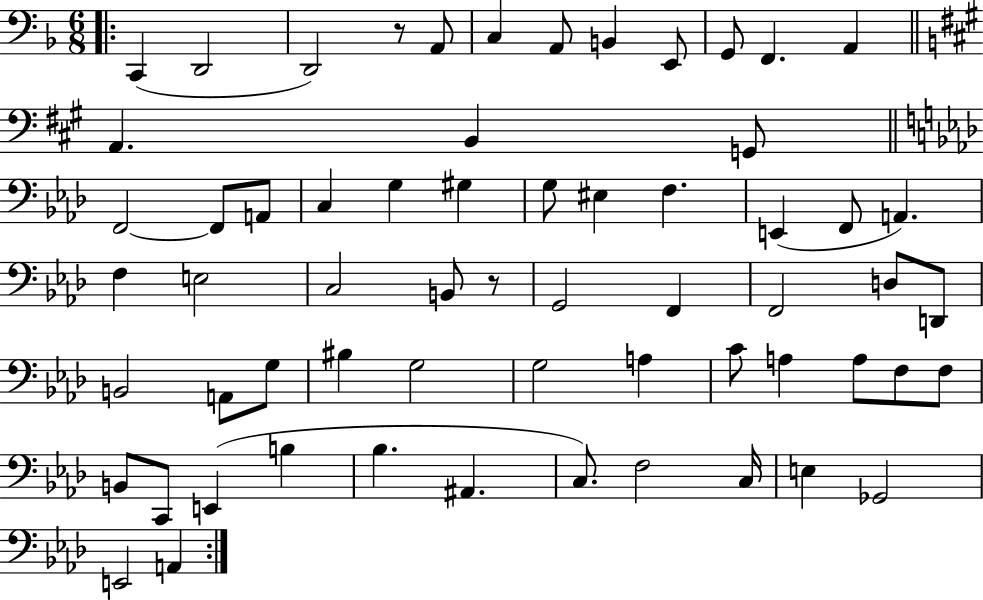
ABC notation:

X:1
T:
M:6/8
L:1/8
K:F clef=bass
|: (C,,2 D,,4 | D,,4) z A,, | C,2 A,, =B,,2 E,, | G,, F,,3 A,,2 ||
K:A clef=bass
A,,3 B,,2 =G,, ||
K:Ab clef=bass
F,,4- F,, =A,, | C,2 G,2 ^G,2 | G, ^E,2 F,3 | (=E,,2 F,, =A,,3) |
F,2 =E,4 | C,4 =B,, z | G,,4 F,,2 | F,,4 =D, =D,, |
=B,,4 =A,, G, | ^B,2 G,4 | G,4 =A,2 | C =A,2 =A, F, F, |
=B,, C,, (=E,,2 =B,2 | B,3 ^A,,3 | C,3/2) F,4 C,/2 | =E,2 _G,,4 |
=E,,4 =A,,2 :|